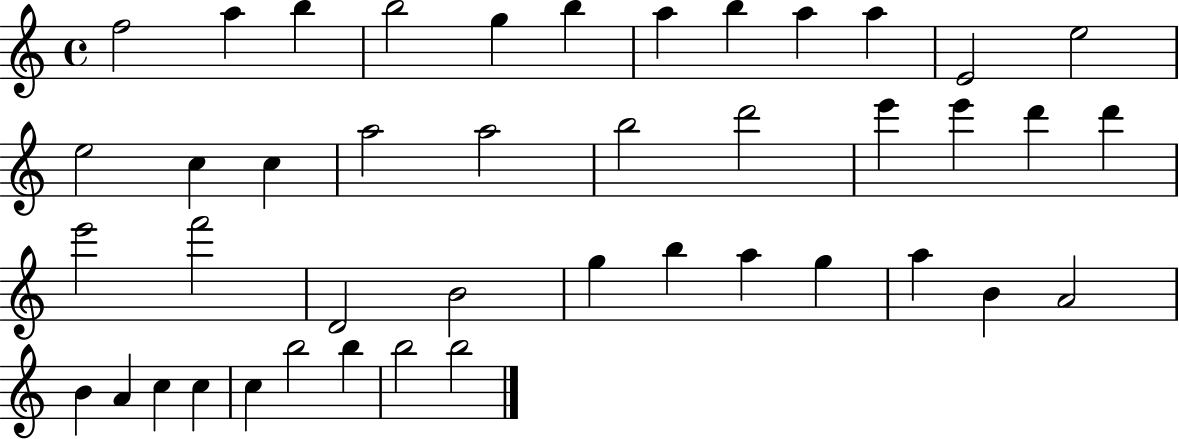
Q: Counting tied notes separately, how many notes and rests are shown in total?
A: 43